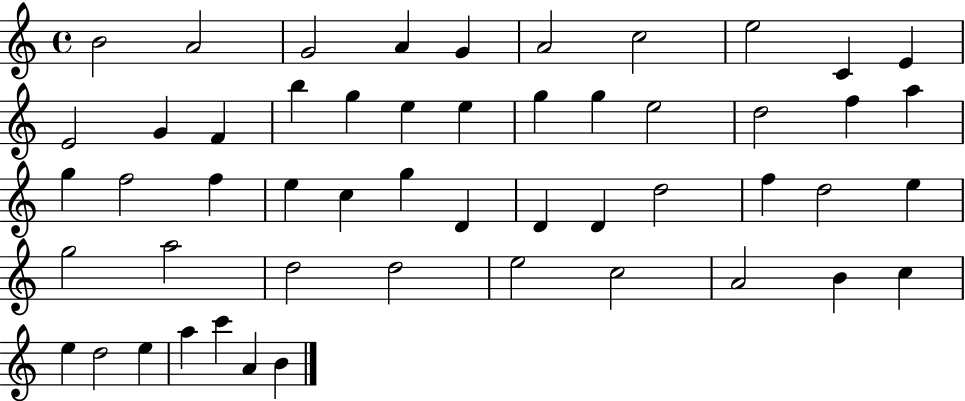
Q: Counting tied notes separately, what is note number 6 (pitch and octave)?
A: A4